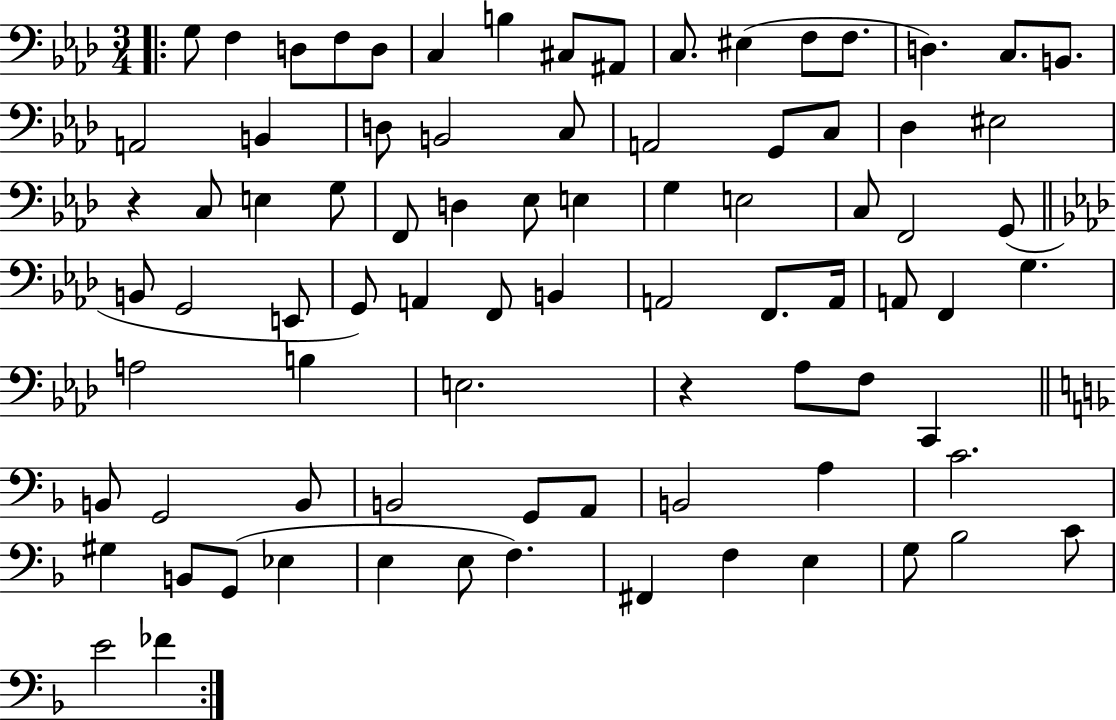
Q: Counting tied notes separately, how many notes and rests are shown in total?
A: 83